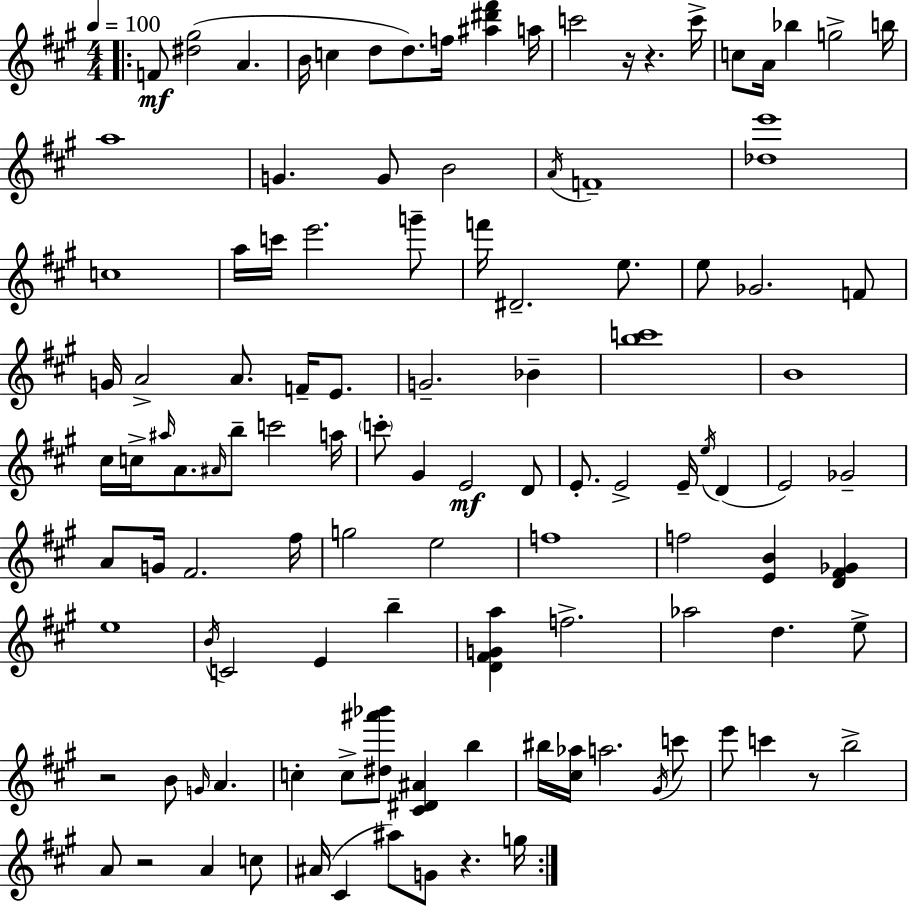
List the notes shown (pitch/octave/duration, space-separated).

F4/e [D#5,G#5]/h A4/q. B4/s C5/q D5/e D5/e. F5/s [A#5,D#6,F#6]/q A5/s C6/h R/s R/q. C6/s C5/e A4/s Bb5/q G5/h B5/s A5/w G4/q. G4/e B4/h {A4/s} F4/w [Db5,E6]/w C5/w A5/s C6/s E6/h. G6/e F6/s D#4/h. E5/e. E5/e Gb4/h. F4/e G4/s A4/h A4/e. F4/s E4/e. G4/h. Bb4/q [B5,C6]/w B4/w C#5/s C5/s {A#5/s} A4/e. {A#4/s} B5/e C6/h A5/s C6/e G#4/q E4/h D4/e E4/e. E4/h E4/s {E5/s} D4/q E4/h Gb4/h A4/e G4/s F#4/h. F#5/s G5/h E5/h F5/w F5/h [E4,B4]/q [D4,F#4,Gb4]/q E5/w {B4/s} C4/h E4/q B5/q [D4,F#4,G4,A5]/q F5/h. Ab5/h D5/q. E5/e R/h B4/e {G4/s} A4/q. C5/q C5/e [D#5,A#6,Bb6]/e [C#4,D#4,A#4]/q B5/q B#5/s [C#5,Ab5]/s A5/h. {G#4/s} C6/e E6/e C6/q R/e B5/h A4/e R/h A4/q C5/e A#4/s C#4/q A#5/e G4/e R/q. G5/s